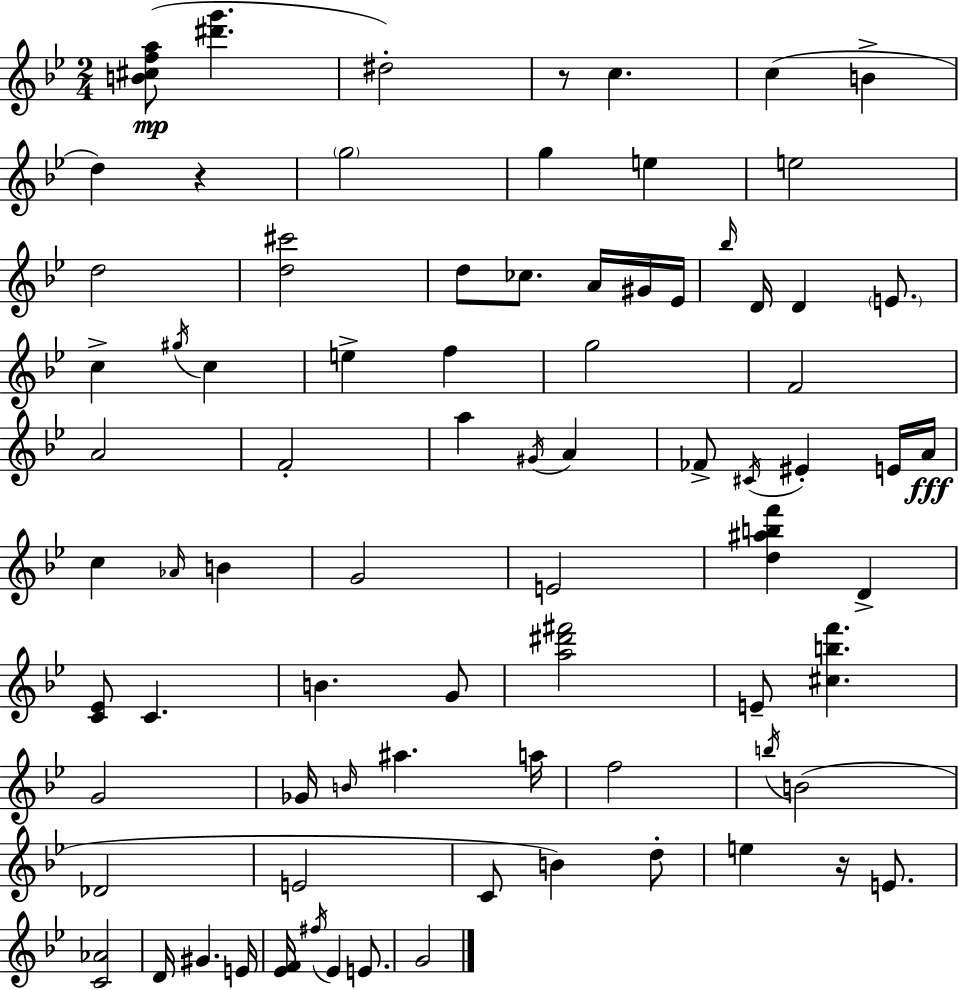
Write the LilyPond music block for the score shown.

{
  \clef treble
  \numericTimeSignature
  \time 2/4
  \key bes \major
  <b' cis'' f'' a''>8(\mp <dis''' g'''>4. | dis''2-.) | r8 c''4. | c''4( b'4-> | \break d''4) r4 | \parenthesize g''2 | g''4 e''4 | e''2 | \break d''2 | <d'' cis'''>2 | d''8 ces''8. a'16 gis'16 ees'16 | \grace { bes''16 } d'16 d'4 \parenthesize e'8. | \break c''4-> \acciaccatura { gis''16 } c''4 | e''4-> f''4 | g''2 | f'2 | \break a'2 | f'2-. | a''4 \acciaccatura { gis'16 } a'4 | fes'8-> \acciaccatura { cis'16 } eis'4-. e'16 a'16\fff | \break c''4 \grace { aes'16 } b'4 | g'2 | e'2 | <d'' ais'' b'' f'''>4 d'4-> | \break <c' ees'>8 c'4. | b'4. g'8 | <a'' dis''' fis'''>2 | e'8-- <cis'' b'' f'''>4. | \break g'2 | ges'16 \grace { b'16 } ais''4. a''16 | f''2 | \acciaccatura { b''16 } b'2( | \break des'2 | e'2 | c'8 b'4) d''8-. | e''4 r16 e'8. | \break <c' aes'>2 | d'16 gis'4. e'16 | <ees' f'>16 \acciaccatura { fis''16 } ees'4 e'8. | g'2 | \break \bar "|."
}